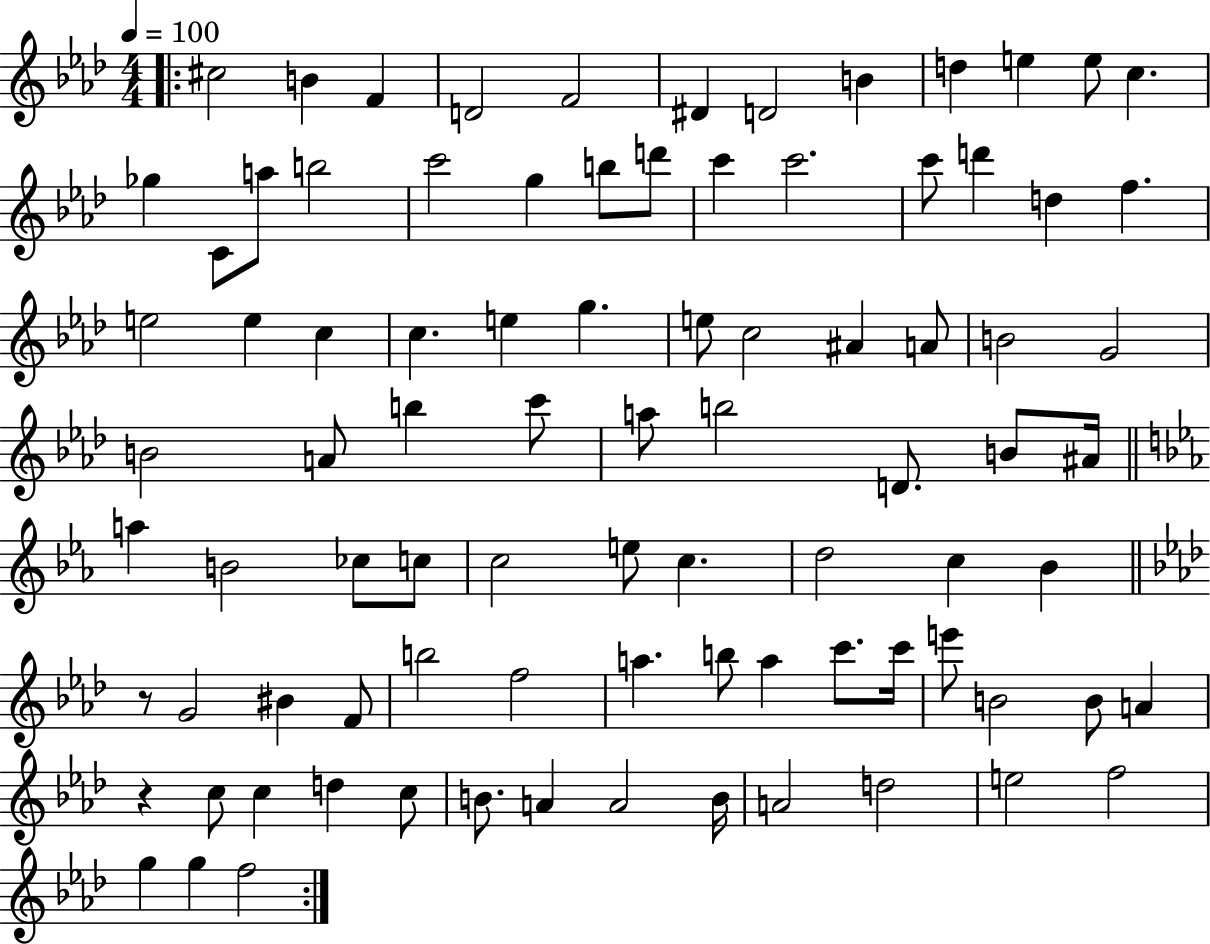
X:1
T:
M:4/4
L:1/8
Q:1/4=100
K:Ab
|: ^c4 =B2 F2 | =D4 F4 | ^D2 =D4 =B2 | =d2 =e2 =e c3 |
_g2 C =a =b4 | c'4 g2 =b =d' | c'2 c'6 | c' =d'2 =d2 f3 |
=e4 =e2 c2 | c3 =e2 g3 | =e c4 ^A2 =A | =B4 G4 |
=B4 =A =b2 c' | =a =b4 =D3/2 =B ^A/2 ||
K:Cm
=a2 =B4 _c =c | c4 =e c3 | d4 c2 B2 ||
K:Ab
z G4 ^B2 F | =b4 f4 | =a3 =b =a2 c'3/2 c'/2 | =e' =B4 =B =A2 |
z2 c c2 =d2 c | =B3/2 =A2 =A4 =B/2 | =A4 =d4 | =e4 f4 |
g2 g2 f4 :|